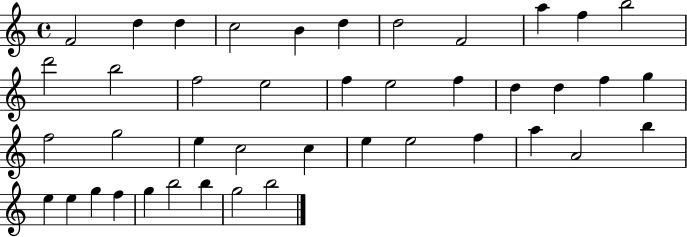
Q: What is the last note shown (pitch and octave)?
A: B5